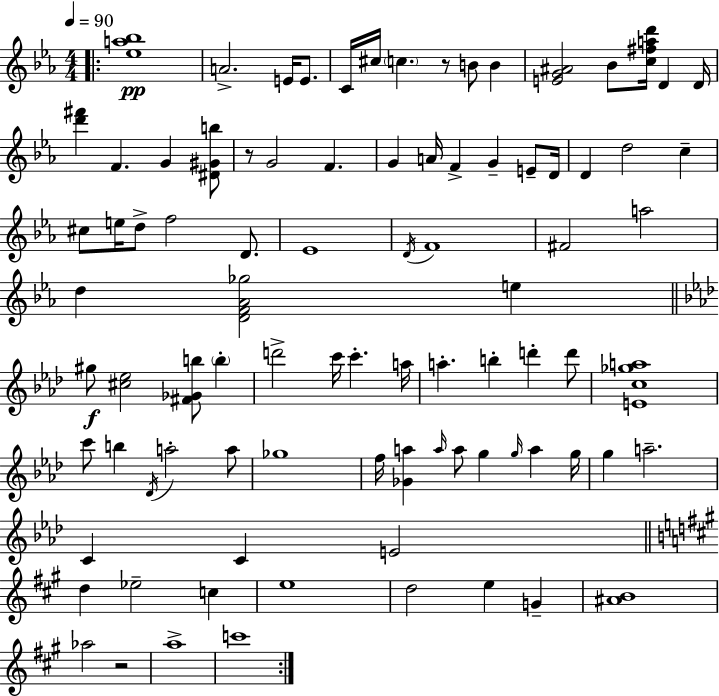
X:1
T:
M:4/4
L:1/8
Q:1/4=90
K:Eb
|: !pp![e=ab]8 | !accent!=A6 =E/2 =E3/2 | C/2 ^c/2 =c3 z =B =B2 | [=EG^A]4 B [c^f=ad']/2 D2 D/2 |
[d'^f']2 =F3 G2 [^D^G=b] | z G4 F3 | G2 =A/2 !accent!F2 !tenuto!G2 !tenuto!=E D/2 | D2 d4 !tenuto!c2 |
^c =e/2 !accent!d f4 D3/2 | E8 | {/D/2} F8 | ^F4 =a4 |
d2 [DFA_g]4 =e2 ||
K:Ab
!f!^g [^ce]4 [^F_G=b] .=b2 | !accent!=d'4 c'/2 .c'3 =a/2 | .=a3 .=b2 .=d'2 =d' | [=Ec_g=a]8 |
c' =b2 {/D/2} .=a4 =a | _g8 | f/2 [_G=a]2 {=a/2} =a =g2 {=g/2} =a2 =g/2 | g2 !tenuto!=a6 |
C2 C2 =E4 ||
K:A
d2 !tenuto!_e4 =c2 | e8 | d4 e2 !tenuto!=G2 | [^AB]8 |
_a4 z4 | !accent!a8 | =c'8 :|